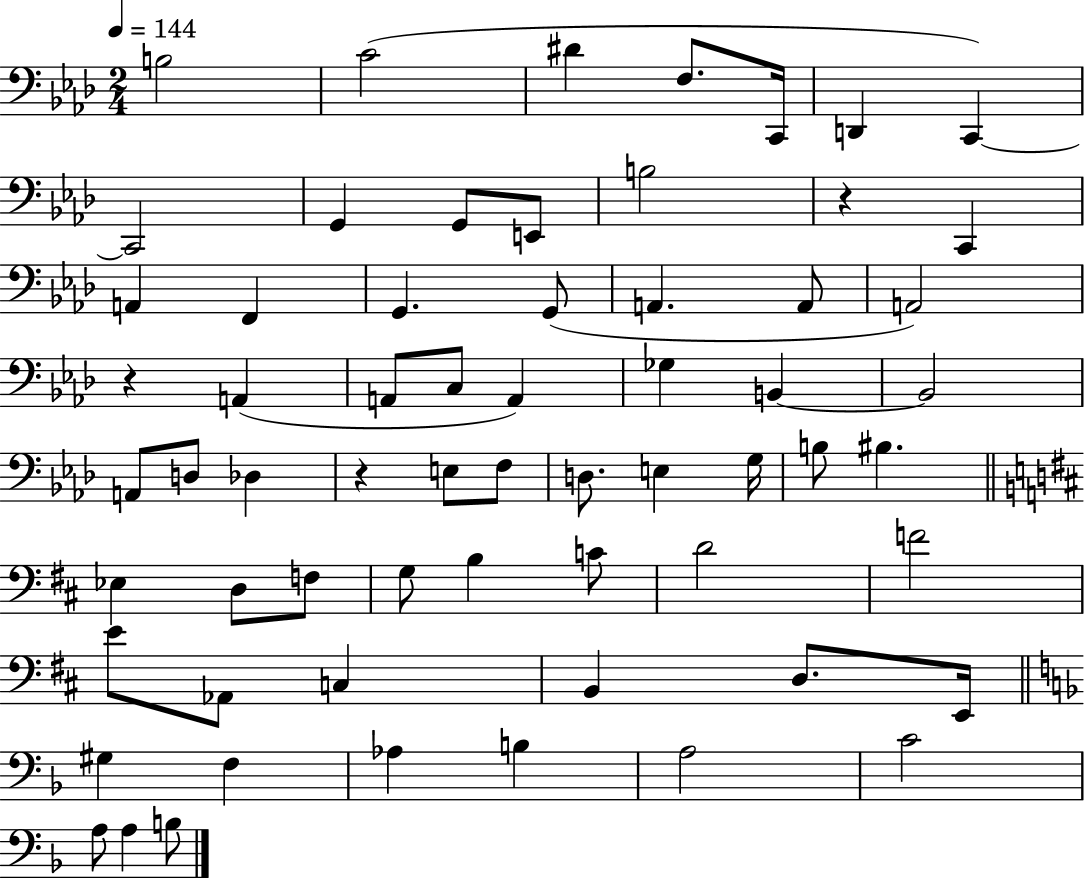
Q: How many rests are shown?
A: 3